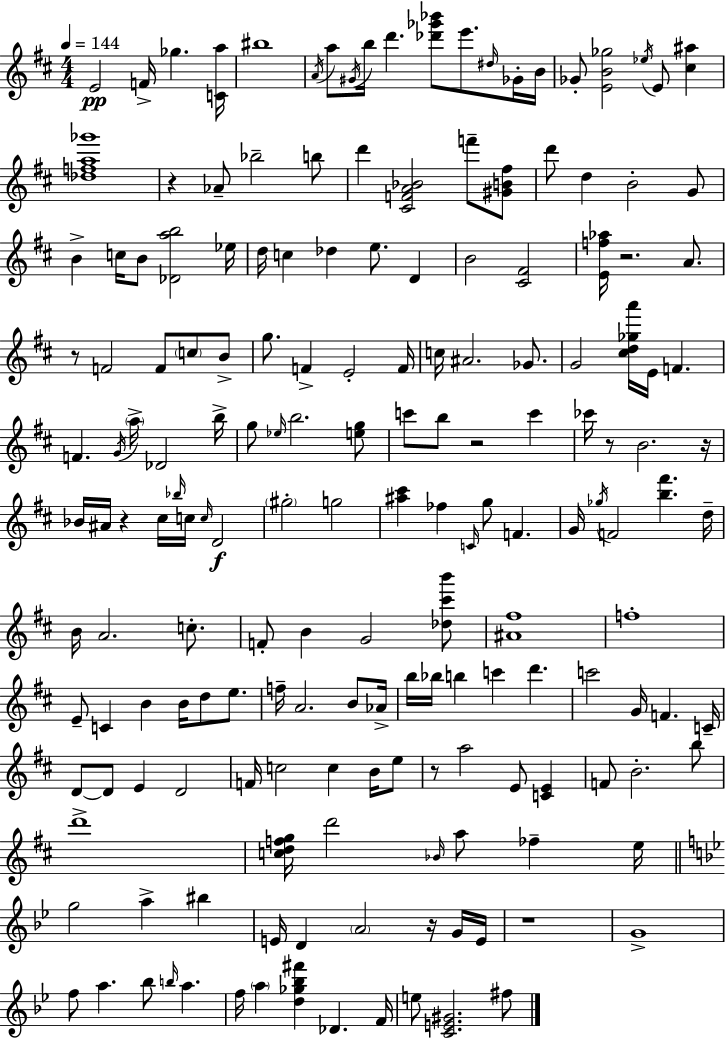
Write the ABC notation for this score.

X:1
T:
M:4/4
L:1/8
Q:1/4=144
K:D
!pp!E4 !accent!=F/2 _g3 [=Ca]/2 | ^b8 | {/A/2} a {/^G/2} b/2 d'3 [_d'_g'_b'] e'3/2 {^d/2} ._G/2 =B/2 | ._G [EB_g]4 {/_e/2} =E [c^a]2 |
[_d=fa_g']8 | z2 !tenuto!_A !tenuto!_b4 =b | d'2 [C=FA_B]4 !tenuto!=f' [^G=B^f] | d' d2 .B4 G |
!accent!B2 =c/2 B [_Dab]4 _e/2 | d/2 =c2 _d2 e3/2 =D2 | B4 [CF]4 | [E=f_a]/2 z6 =A3/2 |
z =F4 =F =c !accent!B | g3/2 !accent!=F2 .E4 =F/2 | =c/2 ^A6 _G3/2 | G4 [cd_ga']/2 E/2 =F3 |
=F3 {/G/2} !accent!a/2 _D4 !accent!b/2 | g {_e/2} b6 [=eg] | =c' b z4 =c'2 | _c'/2 z B6 z/2 |
_B/2 ^A/2 z2 c/2 {_b/2} =c/2 {=c/2} !f!D4 | .^g4 =g4 | [^ac']2 _f2 {=C/2} g =F3 | G/2 {/_g/2} =F4 [b^f']3 !tenuto!d/2 |
B/2 A6 .=c3/2 | .=F B2 G4 [_dc'b'] | [^Af]8 | .=f8 |
!tenuto!E =C2 B2 B/2 d e3/2 | !tenuto!=f/2 A6 B !accent!_A/2 | b/2 _b/2 =b2 =c'2 d'3 | =c'4 G/2 =F3 !tenuto!=C/2 |
D- D E2 D4 | =F/2 =c4 =c2 B/2 e | z a4 E [=CE]2 | =F .B6 b |
!accent!d'8 | [=cd=fg]/2 d'4 {_B/2} a !tenuto!_f2 e/2 ||
K:Bb
g4 !accent!a2 ^b2 | =E/2 D2 A4 z/2 G/2 =E/2 | z8 | !accent!G8 |
f a3 b {=b/2} a3 | f/2 a2 [d_gb^f']2 _D3 =F/2 | =e [C=E^G]6 ^f |]